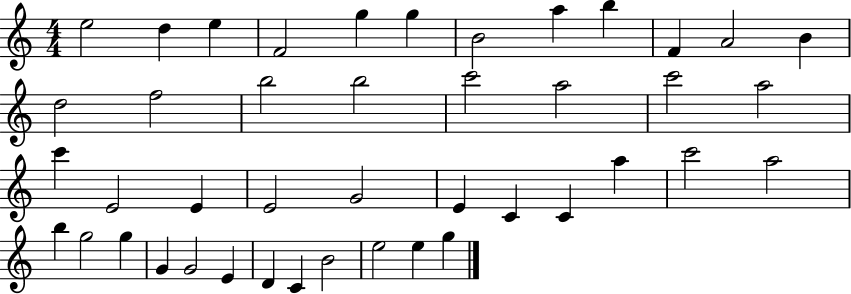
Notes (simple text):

E5/h D5/q E5/q F4/h G5/q G5/q B4/h A5/q B5/q F4/q A4/h B4/q D5/h F5/h B5/h B5/h C6/h A5/h C6/h A5/h C6/q E4/h E4/q E4/h G4/h E4/q C4/q C4/q A5/q C6/h A5/h B5/q G5/h G5/q G4/q G4/h E4/q D4/q C4/q B4/h E5/h E5/q G5/q